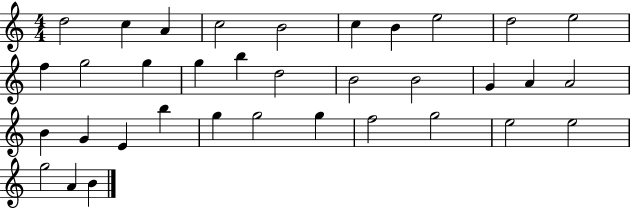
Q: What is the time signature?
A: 4/4